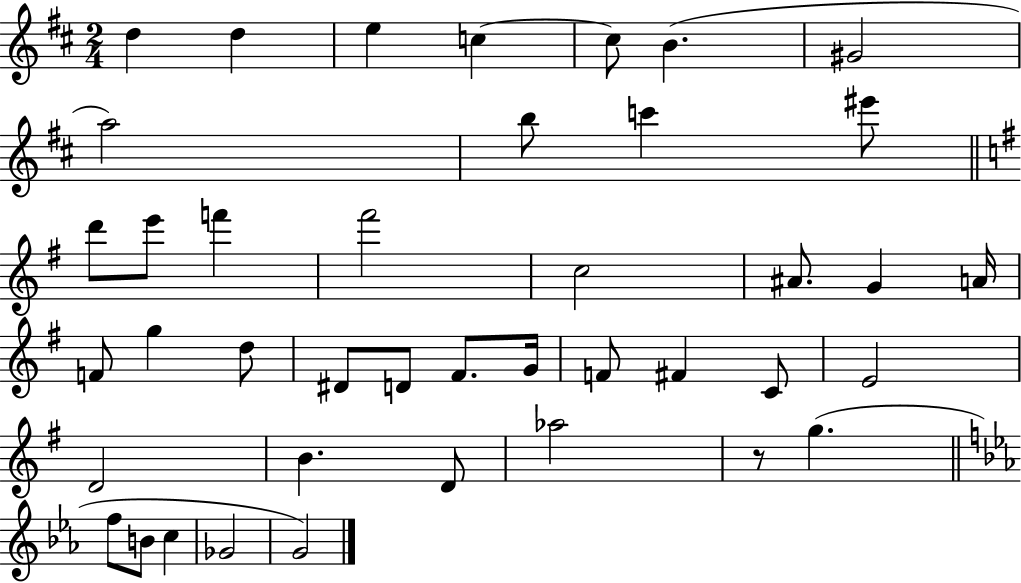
X:1
T:
M:2/4
L:1/8
K:D
d2 d2 | e2 =c2- | =c (B3 | ^G4 |
a4) | b =c'2 ^e' ||
K:G
d' e' =f'2 | f'4 | c4 | ^A3/2 G2 =A/2 |
=F g2 d | ^D =D F3/2 G/2 | =F ^F2 C | E4 |
D4 | B3 D | _a4 | z (g3 ||
K:Cm
f =B c2 | _G4 | G4) |]